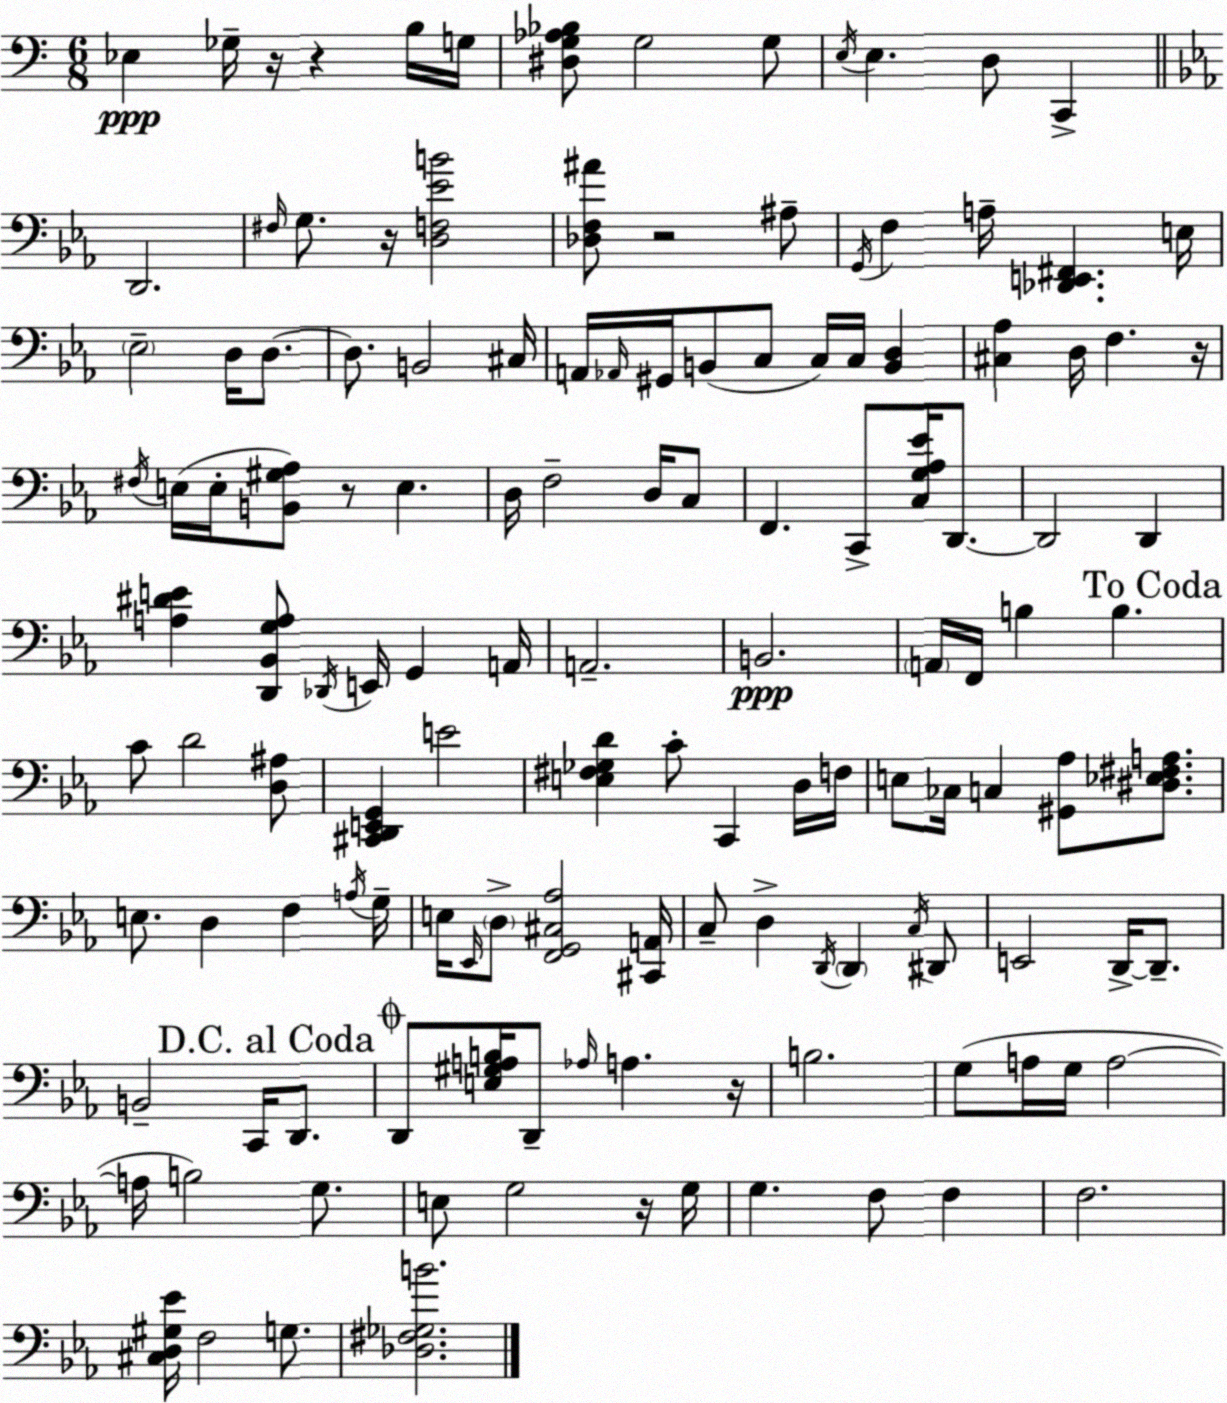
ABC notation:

X:1
T:
M:6/8
L:1/8
K:Am clef=bass
!ppp!_E,2 !tenuto!_G,/2 z/2 z2 B,/2 =G,/2 | [^D,G,_A,_B,] G,4 G, | {/E,/2} E,3 D, !accent!C,,2 ||
K:Cm clef=bass
D,,6 | {^F,/2} G,3/2 z/2 [D,=F,E=B]4 | [_D,F,^A] z4 !tenuto!^A, | {/G,,/2} F,2 !tenuto!=A,/2 [_D,,=E,,^F,,]3 =E,/2 |
!tenuto!E,4 D,/2 D,3/2- | D,3/2 =B,,4 ^C,/2 | =A,,/2 {_A,,/2} ^G,,/2 (=B,, C, C,/2) C,/2 [=B,,D,]2 | [^C,A,]2 D,/2 F,3 z/2 |
{/^F,/2} (=E,/2 .=E,/2 [=B,,^G,A,]) z =E,3 | D,/2 !tenuto!F,4 D,/2 C, | F,,3 !accent!C,, [C,G,A,E]/2 D,,3/2- | D,,4 D,,2 |
[=A,^D=E]2 [=D,,B,,G,=A,] {/_D,,/2} =E,,/2 G,,2 =A,,/2 | !tenuto!=A,,6 | !ppp!=B,,6 | =A,,/2 F,,/2 =B,2 =B,3 "^To Coda"|
C D4 [D,^A,] | [^C,,D,,=E,,G,,]2 =E4 | [=E,^F,_G,D]2 .C C,,2 D,/2 =F,/2 | =E, _C,/2 =C,2 [^G,,A,] [^D,_E,^F,=A,]3/2 |
=E,3/2 D,2 F,2 {/=A,/2} !tenuto!G,/2 | =E,/2 {_E,,/2} !accent!D, [F,,G,,^C,A,]4 [^C,,=A,,]/2 | !tenuto!C, !accent!D,2 {/D,,/2} D,,2 {/C,/2} ^D,, | =E,,4 !accent!D,,/2- !tenuto!D,,3/2 |
!tenuto!=B,,4 C,,/2 D,,3/2 "^D.C. al Coda"| !coda!D,, [=E,^G,=A,=B,]/2 !tenuto!D,, {_A,/2} =A,3 z/2 | =B,6 | (G, =A,/2 G,/2 =A,4- |
=A,/2 =B,4) G,3/2 | =E, G,4 z/2 G,/2 | G,3 F, F,2 | F,6 |
[^C,D,^G,E]/2 F,4 =G,3/2 | [_D,^F,_G,=B]6 |]